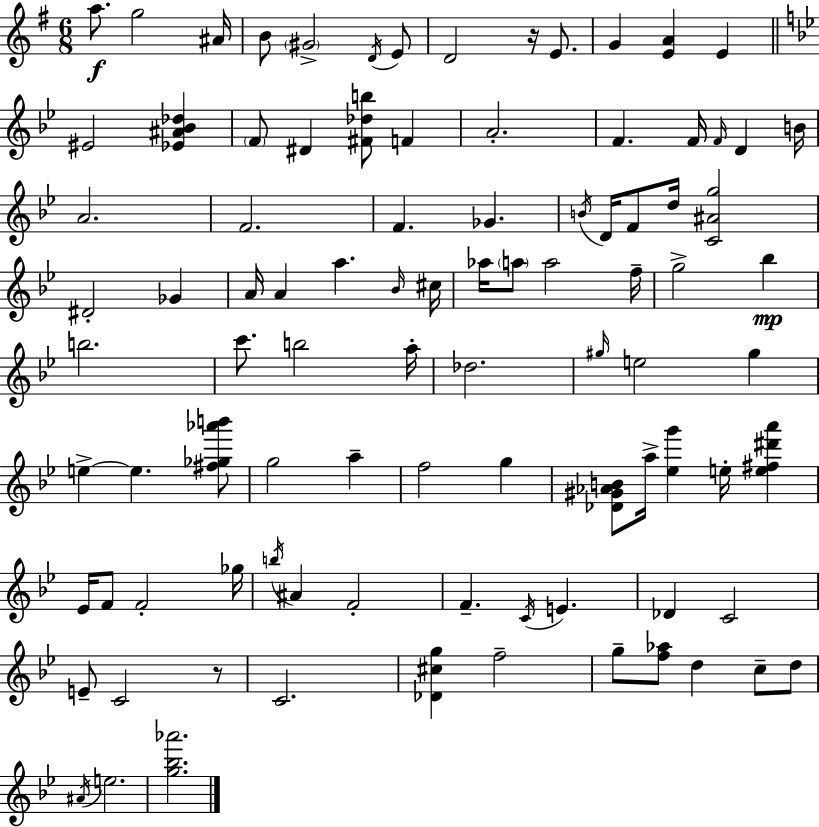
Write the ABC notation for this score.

X:1
T:
M:6/8
L:1/8
K:G
!f!a3/2 g4 ^A/2 | B !accent!^G4 {/D/2} E | D4 z/2 E3/2 | G2 [EA]2 E2 ||
K:Gm
^E4 [_E^AB_d]2 | F ^D2 [^F_d=b] =F2 | .A6 | F3 F/2 {F/2} D2 =B/2 |
A6 | F6 | F3 _G3 | {/=B/2} D/2 F d/2 [C^Ag]4 |
.^D4 _G2 | A/2 A2 a3 {B/2} ^c/2 | _a/2 =a =a4 !tenuto!f/2 | !accent!g4 !mp!b2 |
=b6 | c'3/2 =b4 .a/2 | _d6 | {^g/2} =e4 ^g2 |
!accent!=e2- =e3 [^f_g_a'=b'] | g4 !tenuto!a2 | f4 g2 | [_D^G_A=B] !accent!=a/2 [e=g']2 .=e/2 [=e^f^d'=a']2 |
E/2 F .F4 _g/2 | {/=b/2} ^A2 .F4 | !tenuto!F3 {/C/2} =E3 | _D2 C4 |
!tenuto!=E C4 z | C6 | [_D^cg]2 !tenuto!f4 | !tenuto!g [f_a] d2 !tenuto!c d |
{/^A/2} =e6 | [gb_a']6 |]